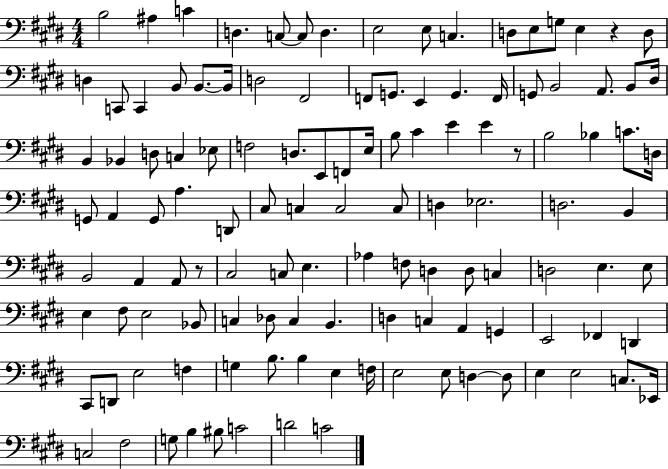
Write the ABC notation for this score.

X:1
T:
M:4/4
L:1/8
K:E clef=bass
B,4 ^A,2 =C2 | =D,3 =C,- =C, =D,3 | E,4 E, =C,3 | =D, E, =G, E,2 z2 =D, |
=D,2 =C,, =C,,2 B,, B,,3/2- B,,/2 | =D,4 F,,4 | =F,, =G,,3/2 E,,2 =G,,3 =F,,/2 | =G,, B,,4 A,,3/2 B,, D,/2 |
B,,2 _B,,2 =D, =C,2 _E, | =F,4 =D,3/2 E,, =F,, E,/2 | B, C2 E2 E2 z | B,4 _B,2 =C3/2 =D,/2 |
=G,, A,,2 =G,, A,3 =D,, | C, =C,2 =C,4 =C, | =D,2 _E,6 | =D,6 B,,2 |
B,,4 A,,2 A,, z | C,4 =C, E,3 | _A,2 =F, =D,2 =D, =C,2 | =D,4 E,3 E, |
E,2 F, E,4 _B,, | =C,2 _D, =C,2 B,,3 | =D,2 =C,2 A,,2 =G,,2 | E,,4 _F,,2 =D,,2 |
C,, =D,, E,4 =F,2 | =G,2 B,3/2 B,2 E,2 =F,/2 | E,4 E, =D,2- =D, | E,2 E,4 =C,3/2 _E,,/2 |
=C,4 F,4 | =G, B,2 ^B, =C4 | =D4 =C4 |]